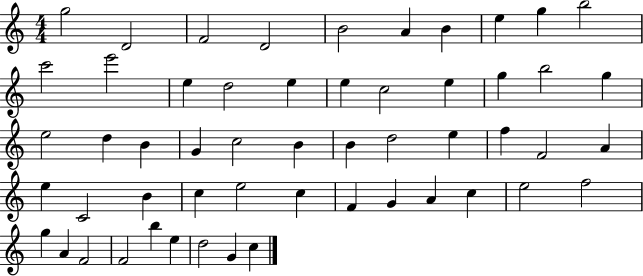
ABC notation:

X:1
T:
M:4/4
L:1/8
K:C
g4 D4 | F4 D4 | B4 A2 B2 | e2 g2 b4 |
c'4 e'4 | e2 d4 e2 | e2 c4 e2 | g2 b4 g2 |
e4 d2 B2 | G2 c4 B2 | B2 d4 e2 | f2 F4 A2 |
e2 C4 B2 | c2 e4 c2 | F2 G2 A2 c2 | e4 f4 |
g2 A2 F4 | F4 b2 e2 | d4 G2 c2 |]